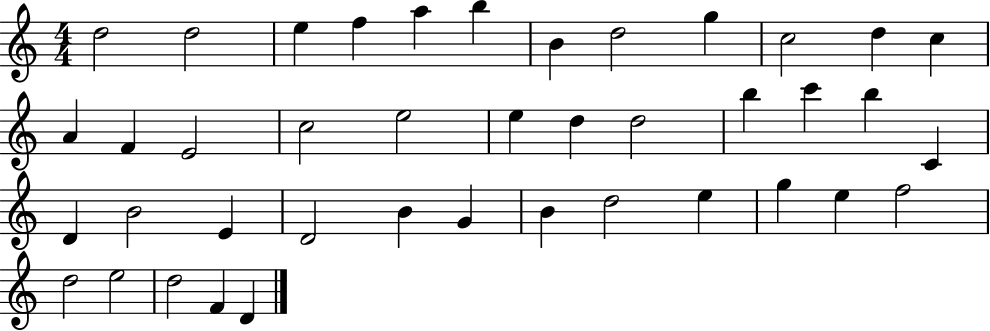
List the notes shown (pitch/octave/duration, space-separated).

D5/h D5/h E5/q F5/q A5/q B5/q B4/q D5/h G5/q C5/h D5/q C5/q A4/q F4/q E4/h C5/h E5/h E5/q D5/q D5/h B5/q C6/q B5/q C4/q D4/q B4/h E4/q D4/h B4/q G4/q B4/q D5/h E5/q G5/q E5/q F5/h D5/h E5/h D5/h F4/q D4/q